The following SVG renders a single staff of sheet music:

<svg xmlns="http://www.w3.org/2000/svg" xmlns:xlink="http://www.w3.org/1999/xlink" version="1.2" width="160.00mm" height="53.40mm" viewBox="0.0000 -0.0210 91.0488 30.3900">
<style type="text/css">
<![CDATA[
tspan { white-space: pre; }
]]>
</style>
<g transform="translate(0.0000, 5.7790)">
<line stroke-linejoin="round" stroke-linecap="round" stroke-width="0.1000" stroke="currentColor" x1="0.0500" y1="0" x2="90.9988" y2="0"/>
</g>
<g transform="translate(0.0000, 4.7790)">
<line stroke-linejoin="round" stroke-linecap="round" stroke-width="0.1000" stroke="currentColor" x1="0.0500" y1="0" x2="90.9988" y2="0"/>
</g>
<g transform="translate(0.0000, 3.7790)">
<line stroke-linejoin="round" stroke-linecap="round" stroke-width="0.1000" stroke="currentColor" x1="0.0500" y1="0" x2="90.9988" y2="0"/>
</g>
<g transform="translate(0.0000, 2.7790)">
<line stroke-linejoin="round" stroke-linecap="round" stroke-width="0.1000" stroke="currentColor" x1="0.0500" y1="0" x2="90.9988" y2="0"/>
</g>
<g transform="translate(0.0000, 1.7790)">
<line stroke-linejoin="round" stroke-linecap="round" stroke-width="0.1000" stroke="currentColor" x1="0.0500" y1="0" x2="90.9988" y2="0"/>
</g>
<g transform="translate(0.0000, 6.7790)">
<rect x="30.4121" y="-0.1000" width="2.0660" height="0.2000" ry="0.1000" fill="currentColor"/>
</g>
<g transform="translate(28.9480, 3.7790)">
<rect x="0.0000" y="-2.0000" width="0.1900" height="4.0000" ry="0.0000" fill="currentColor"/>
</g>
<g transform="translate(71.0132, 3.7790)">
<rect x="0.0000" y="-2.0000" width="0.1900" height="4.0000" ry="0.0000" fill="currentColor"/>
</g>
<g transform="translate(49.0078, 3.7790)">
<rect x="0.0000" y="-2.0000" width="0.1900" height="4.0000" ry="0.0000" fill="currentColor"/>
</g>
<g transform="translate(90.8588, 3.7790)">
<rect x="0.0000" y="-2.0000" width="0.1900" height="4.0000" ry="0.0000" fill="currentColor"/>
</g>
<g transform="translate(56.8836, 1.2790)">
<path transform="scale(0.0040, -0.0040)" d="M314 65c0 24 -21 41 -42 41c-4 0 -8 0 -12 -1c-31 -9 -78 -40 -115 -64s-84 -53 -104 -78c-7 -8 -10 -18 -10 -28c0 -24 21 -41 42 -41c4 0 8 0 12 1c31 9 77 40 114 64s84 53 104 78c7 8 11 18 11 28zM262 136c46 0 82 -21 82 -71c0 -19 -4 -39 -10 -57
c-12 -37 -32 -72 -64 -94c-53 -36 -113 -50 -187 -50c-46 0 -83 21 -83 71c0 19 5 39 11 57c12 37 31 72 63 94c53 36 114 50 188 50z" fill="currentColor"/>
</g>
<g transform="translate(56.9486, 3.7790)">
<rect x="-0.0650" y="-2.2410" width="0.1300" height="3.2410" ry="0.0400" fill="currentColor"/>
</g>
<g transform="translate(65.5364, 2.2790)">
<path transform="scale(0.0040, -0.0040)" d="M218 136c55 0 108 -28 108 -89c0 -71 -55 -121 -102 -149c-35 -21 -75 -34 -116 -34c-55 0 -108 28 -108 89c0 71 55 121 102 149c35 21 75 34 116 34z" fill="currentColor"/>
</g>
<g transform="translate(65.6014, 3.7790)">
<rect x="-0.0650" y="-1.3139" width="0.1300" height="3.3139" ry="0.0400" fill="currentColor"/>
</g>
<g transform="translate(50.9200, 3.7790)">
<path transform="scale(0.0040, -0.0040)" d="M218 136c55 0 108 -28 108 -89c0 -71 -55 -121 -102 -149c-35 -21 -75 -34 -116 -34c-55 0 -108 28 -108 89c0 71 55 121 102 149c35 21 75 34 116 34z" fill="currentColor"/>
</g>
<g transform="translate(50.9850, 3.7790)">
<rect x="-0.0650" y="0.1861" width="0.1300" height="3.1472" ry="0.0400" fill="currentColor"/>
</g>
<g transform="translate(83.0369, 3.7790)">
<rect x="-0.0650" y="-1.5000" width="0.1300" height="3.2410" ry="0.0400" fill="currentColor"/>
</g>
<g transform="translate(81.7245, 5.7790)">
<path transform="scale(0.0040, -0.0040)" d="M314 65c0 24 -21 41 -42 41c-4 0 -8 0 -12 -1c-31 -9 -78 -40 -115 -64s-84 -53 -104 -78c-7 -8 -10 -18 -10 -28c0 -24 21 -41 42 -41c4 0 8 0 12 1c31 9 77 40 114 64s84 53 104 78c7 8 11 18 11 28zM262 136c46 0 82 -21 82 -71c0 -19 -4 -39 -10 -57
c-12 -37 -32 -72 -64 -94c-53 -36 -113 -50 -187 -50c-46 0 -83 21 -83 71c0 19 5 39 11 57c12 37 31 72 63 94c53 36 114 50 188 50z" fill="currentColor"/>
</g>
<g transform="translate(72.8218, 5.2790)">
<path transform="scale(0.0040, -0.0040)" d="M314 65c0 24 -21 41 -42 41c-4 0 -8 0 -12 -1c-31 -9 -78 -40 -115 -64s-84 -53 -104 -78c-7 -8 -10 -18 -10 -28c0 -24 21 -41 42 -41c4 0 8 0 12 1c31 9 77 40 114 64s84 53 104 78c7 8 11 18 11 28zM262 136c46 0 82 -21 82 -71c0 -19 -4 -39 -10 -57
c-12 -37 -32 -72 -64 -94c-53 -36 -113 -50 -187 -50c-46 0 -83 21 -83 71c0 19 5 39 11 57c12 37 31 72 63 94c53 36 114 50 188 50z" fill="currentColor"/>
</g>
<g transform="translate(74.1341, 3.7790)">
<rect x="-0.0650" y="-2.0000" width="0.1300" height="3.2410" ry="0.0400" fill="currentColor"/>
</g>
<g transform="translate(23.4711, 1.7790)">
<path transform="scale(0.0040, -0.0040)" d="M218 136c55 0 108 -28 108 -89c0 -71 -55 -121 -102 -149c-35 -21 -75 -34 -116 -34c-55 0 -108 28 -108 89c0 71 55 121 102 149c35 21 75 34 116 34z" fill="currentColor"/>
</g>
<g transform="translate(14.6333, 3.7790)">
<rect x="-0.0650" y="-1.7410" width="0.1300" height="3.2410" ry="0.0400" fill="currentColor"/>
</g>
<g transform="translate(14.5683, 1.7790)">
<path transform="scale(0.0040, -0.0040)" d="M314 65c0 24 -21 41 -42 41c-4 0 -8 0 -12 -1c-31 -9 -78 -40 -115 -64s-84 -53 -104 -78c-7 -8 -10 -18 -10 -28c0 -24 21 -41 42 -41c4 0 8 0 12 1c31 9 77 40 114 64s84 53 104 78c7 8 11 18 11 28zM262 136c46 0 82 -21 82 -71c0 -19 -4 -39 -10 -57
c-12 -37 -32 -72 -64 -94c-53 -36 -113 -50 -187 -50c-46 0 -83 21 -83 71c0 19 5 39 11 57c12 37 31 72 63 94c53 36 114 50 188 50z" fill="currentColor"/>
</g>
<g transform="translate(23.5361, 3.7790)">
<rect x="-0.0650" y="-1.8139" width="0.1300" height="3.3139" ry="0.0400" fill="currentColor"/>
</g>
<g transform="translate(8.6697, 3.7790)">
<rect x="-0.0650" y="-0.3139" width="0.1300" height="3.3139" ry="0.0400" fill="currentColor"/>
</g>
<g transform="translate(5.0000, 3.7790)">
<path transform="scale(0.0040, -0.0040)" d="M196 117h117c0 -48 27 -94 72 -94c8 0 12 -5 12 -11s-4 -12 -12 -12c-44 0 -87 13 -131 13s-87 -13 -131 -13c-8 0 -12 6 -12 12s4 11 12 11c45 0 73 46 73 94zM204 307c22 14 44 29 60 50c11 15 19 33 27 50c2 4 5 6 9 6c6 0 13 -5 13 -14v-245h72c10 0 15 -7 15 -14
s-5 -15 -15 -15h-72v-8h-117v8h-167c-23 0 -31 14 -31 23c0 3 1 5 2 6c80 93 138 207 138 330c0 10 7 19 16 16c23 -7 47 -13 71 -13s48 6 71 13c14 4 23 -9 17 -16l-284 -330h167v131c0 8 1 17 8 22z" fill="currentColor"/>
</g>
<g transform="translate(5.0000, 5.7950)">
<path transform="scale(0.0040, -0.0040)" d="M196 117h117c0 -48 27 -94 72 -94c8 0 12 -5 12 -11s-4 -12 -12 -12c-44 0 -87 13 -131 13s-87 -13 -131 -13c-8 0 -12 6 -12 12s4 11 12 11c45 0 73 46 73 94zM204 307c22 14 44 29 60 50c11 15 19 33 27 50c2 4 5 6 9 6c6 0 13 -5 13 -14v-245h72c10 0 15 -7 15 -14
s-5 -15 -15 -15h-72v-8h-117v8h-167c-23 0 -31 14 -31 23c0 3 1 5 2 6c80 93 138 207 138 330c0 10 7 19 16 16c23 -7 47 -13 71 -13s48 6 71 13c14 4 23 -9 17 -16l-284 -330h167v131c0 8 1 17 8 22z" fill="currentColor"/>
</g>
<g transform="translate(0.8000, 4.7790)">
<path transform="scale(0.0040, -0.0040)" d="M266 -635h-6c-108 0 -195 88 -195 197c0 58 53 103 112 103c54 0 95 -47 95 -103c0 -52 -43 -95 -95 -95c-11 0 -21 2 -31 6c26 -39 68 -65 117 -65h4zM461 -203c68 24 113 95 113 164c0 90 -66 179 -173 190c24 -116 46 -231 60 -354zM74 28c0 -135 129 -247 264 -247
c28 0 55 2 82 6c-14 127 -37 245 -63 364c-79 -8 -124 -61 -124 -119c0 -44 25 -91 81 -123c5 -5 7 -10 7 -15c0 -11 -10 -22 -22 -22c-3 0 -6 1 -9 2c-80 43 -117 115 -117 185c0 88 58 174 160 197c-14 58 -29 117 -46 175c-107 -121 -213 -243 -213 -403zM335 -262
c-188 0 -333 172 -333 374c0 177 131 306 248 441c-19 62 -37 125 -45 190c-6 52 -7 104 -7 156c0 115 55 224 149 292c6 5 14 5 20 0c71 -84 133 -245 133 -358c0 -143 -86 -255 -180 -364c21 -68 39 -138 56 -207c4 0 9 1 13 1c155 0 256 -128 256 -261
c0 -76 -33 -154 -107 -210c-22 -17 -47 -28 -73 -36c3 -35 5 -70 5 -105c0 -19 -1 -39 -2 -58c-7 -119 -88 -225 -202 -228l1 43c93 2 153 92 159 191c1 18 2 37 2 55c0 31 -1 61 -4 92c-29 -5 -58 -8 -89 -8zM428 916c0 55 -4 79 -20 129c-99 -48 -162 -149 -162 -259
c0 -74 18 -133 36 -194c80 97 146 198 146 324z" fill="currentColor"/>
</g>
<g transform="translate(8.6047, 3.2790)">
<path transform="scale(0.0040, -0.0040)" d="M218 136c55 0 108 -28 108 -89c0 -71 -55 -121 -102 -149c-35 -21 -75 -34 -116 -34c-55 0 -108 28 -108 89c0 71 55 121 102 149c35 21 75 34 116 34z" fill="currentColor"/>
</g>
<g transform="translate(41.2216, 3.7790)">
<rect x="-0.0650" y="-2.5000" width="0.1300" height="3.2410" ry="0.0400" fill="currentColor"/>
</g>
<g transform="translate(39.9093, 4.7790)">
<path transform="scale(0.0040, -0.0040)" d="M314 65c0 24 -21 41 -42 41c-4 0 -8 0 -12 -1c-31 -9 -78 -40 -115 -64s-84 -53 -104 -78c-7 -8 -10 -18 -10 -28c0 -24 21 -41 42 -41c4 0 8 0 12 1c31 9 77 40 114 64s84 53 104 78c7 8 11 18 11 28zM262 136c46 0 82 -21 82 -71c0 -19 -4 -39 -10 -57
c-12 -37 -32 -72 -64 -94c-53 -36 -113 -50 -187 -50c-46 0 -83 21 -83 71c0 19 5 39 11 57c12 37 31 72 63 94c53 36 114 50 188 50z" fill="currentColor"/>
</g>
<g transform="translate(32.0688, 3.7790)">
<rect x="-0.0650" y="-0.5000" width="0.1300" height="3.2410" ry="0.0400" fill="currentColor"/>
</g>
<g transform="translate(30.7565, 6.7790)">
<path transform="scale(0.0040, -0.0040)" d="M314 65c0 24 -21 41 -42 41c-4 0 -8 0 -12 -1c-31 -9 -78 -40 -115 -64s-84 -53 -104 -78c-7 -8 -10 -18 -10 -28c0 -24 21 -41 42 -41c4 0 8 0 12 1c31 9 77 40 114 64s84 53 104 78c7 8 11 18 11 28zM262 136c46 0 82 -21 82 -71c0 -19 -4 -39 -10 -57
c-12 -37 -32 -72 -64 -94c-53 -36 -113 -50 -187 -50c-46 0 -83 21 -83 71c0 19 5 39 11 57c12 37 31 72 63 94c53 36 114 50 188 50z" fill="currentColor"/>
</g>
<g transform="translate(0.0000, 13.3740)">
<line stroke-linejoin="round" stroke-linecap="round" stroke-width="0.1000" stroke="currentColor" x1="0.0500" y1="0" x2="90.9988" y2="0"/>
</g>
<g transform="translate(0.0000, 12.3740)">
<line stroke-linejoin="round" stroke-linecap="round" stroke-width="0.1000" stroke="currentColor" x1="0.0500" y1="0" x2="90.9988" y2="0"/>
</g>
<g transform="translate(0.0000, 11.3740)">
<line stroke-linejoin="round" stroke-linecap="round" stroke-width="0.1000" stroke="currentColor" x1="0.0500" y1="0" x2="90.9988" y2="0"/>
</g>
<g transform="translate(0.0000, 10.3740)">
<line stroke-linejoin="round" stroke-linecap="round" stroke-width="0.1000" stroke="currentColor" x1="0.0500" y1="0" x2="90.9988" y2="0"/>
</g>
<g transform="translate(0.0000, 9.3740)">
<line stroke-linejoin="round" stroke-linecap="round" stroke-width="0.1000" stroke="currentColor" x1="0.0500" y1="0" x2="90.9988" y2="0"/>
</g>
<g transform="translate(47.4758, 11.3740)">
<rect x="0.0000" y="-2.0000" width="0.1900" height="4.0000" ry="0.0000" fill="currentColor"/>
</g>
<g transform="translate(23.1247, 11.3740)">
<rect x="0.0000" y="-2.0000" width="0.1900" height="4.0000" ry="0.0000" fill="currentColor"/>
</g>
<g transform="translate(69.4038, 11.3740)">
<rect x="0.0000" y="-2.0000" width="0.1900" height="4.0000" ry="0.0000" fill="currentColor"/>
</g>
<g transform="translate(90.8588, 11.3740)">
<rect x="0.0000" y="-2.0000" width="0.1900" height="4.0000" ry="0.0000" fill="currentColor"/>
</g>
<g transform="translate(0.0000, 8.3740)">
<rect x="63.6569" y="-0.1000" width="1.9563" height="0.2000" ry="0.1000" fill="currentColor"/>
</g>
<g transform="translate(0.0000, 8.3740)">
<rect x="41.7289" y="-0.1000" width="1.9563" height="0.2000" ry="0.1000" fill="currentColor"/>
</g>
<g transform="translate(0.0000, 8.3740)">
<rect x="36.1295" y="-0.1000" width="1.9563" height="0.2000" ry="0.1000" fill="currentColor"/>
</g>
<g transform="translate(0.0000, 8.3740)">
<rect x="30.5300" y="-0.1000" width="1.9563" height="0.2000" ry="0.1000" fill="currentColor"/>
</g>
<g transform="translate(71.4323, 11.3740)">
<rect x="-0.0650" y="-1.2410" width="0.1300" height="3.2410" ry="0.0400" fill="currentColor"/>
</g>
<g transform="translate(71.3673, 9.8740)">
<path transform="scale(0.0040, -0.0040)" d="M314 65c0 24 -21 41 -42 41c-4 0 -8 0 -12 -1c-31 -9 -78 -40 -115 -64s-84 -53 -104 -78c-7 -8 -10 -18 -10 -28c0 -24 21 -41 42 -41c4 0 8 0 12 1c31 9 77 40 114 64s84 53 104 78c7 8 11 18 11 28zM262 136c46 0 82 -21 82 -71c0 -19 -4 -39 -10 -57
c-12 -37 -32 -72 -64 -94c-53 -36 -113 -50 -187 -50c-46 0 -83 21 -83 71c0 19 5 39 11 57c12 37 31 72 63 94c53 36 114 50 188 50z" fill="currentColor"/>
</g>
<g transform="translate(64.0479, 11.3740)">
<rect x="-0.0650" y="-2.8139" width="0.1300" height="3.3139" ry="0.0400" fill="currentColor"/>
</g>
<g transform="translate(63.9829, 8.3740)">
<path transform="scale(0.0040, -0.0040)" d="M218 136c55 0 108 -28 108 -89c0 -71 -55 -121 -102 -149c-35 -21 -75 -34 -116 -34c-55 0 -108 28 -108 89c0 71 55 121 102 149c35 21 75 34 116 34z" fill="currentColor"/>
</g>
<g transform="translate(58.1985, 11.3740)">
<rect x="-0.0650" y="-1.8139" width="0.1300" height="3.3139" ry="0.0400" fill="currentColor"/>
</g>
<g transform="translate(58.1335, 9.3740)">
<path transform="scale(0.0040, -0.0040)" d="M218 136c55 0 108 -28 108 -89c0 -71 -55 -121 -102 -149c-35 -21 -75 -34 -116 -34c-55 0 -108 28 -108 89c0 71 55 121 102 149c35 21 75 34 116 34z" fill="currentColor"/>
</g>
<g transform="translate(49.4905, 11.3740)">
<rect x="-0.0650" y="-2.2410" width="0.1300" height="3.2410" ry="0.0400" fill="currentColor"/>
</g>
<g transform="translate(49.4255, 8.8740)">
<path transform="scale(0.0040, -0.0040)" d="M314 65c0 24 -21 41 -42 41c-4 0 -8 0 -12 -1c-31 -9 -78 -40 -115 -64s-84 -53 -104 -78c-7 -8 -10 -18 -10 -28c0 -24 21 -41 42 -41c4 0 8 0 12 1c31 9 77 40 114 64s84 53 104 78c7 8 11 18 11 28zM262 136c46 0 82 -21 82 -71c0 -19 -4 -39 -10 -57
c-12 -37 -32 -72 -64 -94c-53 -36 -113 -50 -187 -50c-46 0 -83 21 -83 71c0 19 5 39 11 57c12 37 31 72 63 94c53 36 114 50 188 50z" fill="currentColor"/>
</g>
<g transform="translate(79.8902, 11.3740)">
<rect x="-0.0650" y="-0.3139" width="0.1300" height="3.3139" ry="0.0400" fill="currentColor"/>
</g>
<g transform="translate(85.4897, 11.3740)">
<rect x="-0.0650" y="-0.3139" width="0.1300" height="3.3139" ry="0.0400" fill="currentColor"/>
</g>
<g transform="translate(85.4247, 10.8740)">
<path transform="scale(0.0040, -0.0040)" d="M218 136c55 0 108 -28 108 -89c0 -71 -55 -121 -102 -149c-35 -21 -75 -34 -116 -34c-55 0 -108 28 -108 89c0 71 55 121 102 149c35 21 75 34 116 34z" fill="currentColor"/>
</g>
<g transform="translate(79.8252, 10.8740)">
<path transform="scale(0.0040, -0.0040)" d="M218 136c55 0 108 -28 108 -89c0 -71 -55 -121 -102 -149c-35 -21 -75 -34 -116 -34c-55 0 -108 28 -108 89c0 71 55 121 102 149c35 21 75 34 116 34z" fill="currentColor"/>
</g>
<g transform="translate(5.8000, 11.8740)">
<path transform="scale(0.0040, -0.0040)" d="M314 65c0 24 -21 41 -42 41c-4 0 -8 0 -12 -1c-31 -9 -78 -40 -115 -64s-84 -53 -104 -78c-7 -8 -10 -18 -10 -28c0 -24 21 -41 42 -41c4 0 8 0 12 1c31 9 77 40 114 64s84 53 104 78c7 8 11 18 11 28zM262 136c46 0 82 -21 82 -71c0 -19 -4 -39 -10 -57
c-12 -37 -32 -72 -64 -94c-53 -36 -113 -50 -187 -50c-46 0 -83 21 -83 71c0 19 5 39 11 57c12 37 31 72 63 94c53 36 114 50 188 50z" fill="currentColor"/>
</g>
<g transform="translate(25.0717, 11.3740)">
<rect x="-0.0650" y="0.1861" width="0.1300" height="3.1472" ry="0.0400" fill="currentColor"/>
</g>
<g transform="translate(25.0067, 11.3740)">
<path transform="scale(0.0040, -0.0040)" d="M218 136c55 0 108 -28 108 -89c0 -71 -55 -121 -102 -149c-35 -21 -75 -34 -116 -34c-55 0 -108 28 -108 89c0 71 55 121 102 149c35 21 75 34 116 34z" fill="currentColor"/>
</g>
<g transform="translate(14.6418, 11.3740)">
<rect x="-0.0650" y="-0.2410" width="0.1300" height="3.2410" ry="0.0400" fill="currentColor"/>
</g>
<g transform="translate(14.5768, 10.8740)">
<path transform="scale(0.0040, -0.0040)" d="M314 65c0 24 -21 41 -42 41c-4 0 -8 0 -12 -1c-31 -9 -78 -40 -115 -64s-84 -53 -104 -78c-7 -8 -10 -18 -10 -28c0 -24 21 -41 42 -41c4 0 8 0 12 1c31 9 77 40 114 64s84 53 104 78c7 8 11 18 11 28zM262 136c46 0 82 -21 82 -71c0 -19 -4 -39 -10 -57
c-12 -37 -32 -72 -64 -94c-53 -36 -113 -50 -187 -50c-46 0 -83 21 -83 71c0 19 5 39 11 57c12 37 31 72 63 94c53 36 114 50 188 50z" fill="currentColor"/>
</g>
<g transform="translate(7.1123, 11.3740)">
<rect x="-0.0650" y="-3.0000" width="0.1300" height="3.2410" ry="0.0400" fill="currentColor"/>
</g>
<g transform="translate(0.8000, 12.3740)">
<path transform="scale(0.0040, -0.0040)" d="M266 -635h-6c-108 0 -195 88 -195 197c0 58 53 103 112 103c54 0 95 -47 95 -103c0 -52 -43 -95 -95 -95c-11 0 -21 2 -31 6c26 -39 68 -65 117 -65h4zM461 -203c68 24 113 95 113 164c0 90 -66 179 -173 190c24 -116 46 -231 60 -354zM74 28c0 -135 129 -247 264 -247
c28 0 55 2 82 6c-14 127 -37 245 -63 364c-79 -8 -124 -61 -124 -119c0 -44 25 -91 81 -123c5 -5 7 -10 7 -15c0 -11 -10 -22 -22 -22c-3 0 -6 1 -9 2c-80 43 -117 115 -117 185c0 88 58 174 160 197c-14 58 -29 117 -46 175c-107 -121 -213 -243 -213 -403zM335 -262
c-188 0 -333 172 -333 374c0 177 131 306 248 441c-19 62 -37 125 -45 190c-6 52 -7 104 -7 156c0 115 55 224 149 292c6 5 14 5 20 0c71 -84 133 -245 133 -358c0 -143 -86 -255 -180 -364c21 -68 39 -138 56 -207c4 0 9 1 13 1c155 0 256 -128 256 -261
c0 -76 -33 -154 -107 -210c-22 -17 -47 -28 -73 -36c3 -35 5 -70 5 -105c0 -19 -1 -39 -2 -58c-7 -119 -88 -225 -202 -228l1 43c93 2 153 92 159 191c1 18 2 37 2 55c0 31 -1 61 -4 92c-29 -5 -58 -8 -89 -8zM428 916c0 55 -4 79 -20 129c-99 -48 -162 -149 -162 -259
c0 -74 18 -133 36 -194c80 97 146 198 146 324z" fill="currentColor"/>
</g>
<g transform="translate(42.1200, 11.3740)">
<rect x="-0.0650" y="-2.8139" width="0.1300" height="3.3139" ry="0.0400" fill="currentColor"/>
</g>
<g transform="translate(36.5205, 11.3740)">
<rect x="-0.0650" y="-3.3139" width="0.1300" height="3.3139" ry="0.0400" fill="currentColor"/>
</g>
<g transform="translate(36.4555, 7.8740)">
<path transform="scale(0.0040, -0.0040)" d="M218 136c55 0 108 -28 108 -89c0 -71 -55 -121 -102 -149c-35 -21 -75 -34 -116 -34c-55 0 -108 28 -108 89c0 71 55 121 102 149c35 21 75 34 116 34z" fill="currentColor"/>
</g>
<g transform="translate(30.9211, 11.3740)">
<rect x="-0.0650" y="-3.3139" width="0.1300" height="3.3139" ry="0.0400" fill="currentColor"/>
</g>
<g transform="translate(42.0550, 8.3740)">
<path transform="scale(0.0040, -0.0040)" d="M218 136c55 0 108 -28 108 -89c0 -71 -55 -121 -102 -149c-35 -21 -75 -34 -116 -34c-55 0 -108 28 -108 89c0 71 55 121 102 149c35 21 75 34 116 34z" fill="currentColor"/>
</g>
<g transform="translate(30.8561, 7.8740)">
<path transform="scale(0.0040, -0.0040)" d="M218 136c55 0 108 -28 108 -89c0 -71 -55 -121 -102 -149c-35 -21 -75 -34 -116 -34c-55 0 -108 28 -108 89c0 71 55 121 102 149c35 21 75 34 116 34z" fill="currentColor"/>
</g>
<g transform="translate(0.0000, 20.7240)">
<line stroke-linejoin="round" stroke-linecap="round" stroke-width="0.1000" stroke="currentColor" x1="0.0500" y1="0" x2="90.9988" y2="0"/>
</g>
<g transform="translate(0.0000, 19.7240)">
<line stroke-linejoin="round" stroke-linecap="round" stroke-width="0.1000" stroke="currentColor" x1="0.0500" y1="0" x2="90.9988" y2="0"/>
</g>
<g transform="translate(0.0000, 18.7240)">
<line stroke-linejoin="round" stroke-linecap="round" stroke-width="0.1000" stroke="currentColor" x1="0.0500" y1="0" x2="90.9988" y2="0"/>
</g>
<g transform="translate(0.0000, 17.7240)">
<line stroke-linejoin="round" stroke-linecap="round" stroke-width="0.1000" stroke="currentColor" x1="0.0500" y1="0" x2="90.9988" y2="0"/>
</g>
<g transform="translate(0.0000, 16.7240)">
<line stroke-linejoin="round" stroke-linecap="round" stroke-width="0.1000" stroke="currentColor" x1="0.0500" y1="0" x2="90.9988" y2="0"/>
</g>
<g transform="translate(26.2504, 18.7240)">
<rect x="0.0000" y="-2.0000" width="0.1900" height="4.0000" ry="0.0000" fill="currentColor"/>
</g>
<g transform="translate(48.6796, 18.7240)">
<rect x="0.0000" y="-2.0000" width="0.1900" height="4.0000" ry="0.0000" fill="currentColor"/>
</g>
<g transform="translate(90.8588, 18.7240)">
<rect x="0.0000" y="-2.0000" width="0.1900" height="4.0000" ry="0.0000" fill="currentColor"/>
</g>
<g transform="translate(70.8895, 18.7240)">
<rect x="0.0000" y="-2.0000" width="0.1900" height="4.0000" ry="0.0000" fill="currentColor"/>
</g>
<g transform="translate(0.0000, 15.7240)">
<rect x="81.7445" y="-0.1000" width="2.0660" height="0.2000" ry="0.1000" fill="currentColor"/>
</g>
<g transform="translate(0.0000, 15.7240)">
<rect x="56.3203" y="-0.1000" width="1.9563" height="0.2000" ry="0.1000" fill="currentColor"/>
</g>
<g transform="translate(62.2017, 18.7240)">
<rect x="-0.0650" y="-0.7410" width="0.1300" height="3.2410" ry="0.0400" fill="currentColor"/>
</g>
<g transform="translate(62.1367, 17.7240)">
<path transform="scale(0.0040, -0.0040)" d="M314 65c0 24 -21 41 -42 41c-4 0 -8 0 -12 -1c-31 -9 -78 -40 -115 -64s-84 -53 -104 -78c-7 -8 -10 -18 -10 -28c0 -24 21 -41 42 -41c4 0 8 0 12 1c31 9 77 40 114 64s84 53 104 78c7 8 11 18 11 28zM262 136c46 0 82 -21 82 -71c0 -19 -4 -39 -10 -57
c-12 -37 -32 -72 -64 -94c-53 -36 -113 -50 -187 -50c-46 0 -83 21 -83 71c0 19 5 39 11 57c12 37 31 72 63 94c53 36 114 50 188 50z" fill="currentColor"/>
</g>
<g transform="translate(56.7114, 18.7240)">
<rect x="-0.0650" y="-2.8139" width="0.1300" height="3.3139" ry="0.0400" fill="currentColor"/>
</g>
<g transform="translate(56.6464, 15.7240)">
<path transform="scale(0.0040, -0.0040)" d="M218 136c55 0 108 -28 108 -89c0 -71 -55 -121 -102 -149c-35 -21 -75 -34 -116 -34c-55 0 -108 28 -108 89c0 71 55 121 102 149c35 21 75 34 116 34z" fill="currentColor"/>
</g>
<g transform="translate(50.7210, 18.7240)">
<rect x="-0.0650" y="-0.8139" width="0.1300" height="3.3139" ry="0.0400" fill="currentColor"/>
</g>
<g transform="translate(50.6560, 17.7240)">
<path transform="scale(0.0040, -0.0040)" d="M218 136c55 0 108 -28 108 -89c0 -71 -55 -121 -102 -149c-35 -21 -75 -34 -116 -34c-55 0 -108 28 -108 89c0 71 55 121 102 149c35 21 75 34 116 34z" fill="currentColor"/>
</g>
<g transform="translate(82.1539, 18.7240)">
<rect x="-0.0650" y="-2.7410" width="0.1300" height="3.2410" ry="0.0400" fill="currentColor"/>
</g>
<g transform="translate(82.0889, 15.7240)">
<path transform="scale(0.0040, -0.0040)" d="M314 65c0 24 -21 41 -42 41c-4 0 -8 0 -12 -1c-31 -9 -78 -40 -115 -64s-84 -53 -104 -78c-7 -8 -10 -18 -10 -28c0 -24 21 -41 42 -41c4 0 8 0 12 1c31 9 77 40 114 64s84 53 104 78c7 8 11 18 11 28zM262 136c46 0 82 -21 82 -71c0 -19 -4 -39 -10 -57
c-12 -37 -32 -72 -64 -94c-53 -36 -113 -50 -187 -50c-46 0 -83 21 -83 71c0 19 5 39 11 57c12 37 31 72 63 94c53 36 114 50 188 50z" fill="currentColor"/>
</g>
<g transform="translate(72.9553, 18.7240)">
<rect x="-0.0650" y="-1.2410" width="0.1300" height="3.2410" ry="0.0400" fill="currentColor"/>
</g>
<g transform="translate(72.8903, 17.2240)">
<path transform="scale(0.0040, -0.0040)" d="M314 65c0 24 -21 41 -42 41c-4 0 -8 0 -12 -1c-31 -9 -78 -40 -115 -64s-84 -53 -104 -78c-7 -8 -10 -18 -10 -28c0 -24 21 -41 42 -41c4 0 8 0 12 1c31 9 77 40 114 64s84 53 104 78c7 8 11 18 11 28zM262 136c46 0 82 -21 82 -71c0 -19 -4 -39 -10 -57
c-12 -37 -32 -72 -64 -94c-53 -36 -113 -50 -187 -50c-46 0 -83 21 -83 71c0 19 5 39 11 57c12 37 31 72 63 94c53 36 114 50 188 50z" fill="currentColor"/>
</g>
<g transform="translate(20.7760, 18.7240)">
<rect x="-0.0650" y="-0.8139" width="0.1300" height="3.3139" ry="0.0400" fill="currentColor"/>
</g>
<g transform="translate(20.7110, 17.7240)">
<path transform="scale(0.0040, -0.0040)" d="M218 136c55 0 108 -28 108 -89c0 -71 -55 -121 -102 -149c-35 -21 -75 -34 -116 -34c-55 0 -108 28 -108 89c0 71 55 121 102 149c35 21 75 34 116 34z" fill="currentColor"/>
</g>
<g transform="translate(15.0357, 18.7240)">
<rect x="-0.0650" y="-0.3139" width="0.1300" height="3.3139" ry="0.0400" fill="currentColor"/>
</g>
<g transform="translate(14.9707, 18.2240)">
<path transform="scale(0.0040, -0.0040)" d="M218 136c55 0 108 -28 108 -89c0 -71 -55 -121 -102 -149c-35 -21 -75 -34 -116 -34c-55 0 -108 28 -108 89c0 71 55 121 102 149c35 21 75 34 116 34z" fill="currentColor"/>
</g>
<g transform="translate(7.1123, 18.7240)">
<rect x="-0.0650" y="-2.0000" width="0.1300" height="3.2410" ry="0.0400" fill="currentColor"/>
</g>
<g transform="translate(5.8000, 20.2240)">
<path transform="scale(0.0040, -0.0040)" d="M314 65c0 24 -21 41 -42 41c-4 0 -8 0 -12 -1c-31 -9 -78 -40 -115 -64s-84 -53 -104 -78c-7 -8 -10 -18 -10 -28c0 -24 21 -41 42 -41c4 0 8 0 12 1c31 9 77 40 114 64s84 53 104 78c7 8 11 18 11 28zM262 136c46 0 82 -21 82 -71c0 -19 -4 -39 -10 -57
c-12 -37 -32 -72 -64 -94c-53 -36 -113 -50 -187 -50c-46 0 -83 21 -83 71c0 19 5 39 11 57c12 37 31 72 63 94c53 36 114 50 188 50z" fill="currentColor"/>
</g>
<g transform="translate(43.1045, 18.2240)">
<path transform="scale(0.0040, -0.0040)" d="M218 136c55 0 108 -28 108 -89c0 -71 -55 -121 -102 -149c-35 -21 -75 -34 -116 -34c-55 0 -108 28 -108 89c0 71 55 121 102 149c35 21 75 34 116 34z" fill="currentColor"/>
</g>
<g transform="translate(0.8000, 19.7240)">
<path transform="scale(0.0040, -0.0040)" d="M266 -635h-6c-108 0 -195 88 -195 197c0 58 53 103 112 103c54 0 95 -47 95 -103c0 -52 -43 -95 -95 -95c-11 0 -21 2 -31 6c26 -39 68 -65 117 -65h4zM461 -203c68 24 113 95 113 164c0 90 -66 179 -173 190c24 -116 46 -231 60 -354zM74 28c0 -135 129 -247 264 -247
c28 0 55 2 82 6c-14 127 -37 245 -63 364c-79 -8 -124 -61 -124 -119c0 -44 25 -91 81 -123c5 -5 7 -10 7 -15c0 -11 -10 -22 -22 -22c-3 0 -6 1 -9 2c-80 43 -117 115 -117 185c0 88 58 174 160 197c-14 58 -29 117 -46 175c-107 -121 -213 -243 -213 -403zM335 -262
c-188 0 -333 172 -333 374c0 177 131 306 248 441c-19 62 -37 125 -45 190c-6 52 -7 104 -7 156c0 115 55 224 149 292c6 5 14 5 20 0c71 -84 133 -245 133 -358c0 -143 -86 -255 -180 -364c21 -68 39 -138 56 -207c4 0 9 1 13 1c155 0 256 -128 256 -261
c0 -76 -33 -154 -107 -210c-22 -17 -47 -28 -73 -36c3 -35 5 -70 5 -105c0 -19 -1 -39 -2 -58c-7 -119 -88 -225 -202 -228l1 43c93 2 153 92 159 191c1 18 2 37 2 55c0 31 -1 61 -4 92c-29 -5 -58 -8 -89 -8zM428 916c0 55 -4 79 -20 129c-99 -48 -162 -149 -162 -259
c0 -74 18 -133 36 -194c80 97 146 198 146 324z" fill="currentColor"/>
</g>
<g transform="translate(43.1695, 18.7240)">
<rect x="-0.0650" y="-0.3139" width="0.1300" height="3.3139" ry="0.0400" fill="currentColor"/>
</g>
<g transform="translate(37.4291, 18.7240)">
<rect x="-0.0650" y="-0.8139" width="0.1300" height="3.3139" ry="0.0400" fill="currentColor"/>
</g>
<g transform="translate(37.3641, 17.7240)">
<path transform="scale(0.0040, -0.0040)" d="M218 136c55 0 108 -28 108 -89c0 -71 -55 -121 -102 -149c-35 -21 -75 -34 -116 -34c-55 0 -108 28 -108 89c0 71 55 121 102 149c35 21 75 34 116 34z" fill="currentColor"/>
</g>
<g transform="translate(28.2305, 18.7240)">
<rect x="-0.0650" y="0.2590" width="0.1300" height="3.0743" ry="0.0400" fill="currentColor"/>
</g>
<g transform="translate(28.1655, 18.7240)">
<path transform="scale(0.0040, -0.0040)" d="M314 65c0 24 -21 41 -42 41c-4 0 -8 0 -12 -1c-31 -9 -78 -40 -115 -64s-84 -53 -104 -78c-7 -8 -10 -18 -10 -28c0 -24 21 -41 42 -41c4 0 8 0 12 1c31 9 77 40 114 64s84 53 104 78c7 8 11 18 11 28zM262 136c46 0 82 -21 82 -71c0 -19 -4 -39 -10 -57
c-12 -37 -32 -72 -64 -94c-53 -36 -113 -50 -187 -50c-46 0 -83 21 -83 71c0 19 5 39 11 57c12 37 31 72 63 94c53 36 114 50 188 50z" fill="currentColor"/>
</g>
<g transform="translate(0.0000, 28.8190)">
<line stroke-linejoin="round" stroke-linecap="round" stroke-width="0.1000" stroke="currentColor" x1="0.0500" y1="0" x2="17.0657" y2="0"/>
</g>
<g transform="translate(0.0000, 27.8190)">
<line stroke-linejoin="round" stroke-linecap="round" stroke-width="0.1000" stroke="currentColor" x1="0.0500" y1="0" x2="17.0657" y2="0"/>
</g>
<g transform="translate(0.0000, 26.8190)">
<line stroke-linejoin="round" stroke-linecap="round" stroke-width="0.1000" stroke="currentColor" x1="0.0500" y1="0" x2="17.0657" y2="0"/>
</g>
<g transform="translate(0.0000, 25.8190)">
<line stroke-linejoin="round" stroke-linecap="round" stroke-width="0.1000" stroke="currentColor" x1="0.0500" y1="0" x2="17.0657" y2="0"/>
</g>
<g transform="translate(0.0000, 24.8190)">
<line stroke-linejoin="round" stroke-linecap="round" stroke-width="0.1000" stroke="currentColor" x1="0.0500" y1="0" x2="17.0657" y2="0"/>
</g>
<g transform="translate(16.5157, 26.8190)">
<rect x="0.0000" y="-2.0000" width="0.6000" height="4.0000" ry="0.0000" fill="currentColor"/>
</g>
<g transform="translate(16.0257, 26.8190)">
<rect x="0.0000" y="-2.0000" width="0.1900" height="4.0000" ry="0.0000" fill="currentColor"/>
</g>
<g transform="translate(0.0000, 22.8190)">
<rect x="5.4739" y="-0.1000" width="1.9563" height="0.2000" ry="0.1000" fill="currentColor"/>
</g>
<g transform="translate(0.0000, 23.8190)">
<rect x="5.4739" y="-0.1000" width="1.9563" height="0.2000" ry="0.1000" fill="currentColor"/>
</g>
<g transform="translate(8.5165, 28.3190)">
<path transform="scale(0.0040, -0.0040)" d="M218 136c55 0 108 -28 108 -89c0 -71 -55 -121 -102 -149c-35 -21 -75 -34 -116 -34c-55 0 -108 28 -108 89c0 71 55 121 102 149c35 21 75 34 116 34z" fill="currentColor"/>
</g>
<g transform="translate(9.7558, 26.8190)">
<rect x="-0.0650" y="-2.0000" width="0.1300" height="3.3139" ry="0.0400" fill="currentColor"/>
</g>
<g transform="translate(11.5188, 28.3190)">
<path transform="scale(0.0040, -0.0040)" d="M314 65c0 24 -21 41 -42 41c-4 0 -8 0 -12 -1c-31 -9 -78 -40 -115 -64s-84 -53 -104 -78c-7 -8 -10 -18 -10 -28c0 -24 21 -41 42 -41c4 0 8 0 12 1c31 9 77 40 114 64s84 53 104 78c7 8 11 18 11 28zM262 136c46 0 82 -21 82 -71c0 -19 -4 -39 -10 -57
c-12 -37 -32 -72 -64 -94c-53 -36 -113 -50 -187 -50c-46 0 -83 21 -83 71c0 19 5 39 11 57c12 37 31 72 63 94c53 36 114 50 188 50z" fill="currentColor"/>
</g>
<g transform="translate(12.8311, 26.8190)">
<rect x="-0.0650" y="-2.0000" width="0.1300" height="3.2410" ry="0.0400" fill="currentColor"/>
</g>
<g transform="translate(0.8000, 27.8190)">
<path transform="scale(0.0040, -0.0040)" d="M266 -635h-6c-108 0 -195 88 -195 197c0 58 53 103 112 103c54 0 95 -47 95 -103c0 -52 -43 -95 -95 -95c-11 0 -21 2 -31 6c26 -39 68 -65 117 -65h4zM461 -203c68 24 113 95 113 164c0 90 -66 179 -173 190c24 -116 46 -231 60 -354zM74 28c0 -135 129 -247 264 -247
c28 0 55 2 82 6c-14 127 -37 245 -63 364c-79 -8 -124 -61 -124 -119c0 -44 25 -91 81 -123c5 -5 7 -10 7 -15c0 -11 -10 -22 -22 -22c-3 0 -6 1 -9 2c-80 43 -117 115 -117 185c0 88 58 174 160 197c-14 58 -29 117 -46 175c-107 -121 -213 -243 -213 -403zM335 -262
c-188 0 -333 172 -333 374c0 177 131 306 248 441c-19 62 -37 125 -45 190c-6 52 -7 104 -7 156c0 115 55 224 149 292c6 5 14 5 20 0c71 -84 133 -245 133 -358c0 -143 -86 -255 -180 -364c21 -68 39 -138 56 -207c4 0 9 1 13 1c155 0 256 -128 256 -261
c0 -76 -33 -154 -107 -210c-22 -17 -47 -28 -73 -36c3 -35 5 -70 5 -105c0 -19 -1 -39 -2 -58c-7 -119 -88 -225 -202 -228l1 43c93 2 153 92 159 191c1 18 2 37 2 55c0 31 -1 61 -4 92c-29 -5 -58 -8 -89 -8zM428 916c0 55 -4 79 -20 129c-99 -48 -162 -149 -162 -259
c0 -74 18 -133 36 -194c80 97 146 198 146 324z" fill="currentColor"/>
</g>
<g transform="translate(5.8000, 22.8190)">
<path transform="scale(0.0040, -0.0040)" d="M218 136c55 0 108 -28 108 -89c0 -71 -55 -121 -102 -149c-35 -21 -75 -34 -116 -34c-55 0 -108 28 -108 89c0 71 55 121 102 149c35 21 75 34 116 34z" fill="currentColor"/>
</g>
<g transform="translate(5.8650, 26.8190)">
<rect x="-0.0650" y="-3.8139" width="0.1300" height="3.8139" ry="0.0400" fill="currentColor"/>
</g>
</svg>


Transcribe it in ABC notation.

X:1
T:
M:4/4
L:1/8
K:C
c2 f4 f2 | C4 G4 | B2 g4 e2 | F4 E4 |
A4 c4 | B2 b2 b2 a2 | g4 f2 a2 | e4 c2 c2 |
F4 c2 d2 | B4 d2 c2 | d2 a2 d4 | e4 a4 |
c'2 F2 F4 |]